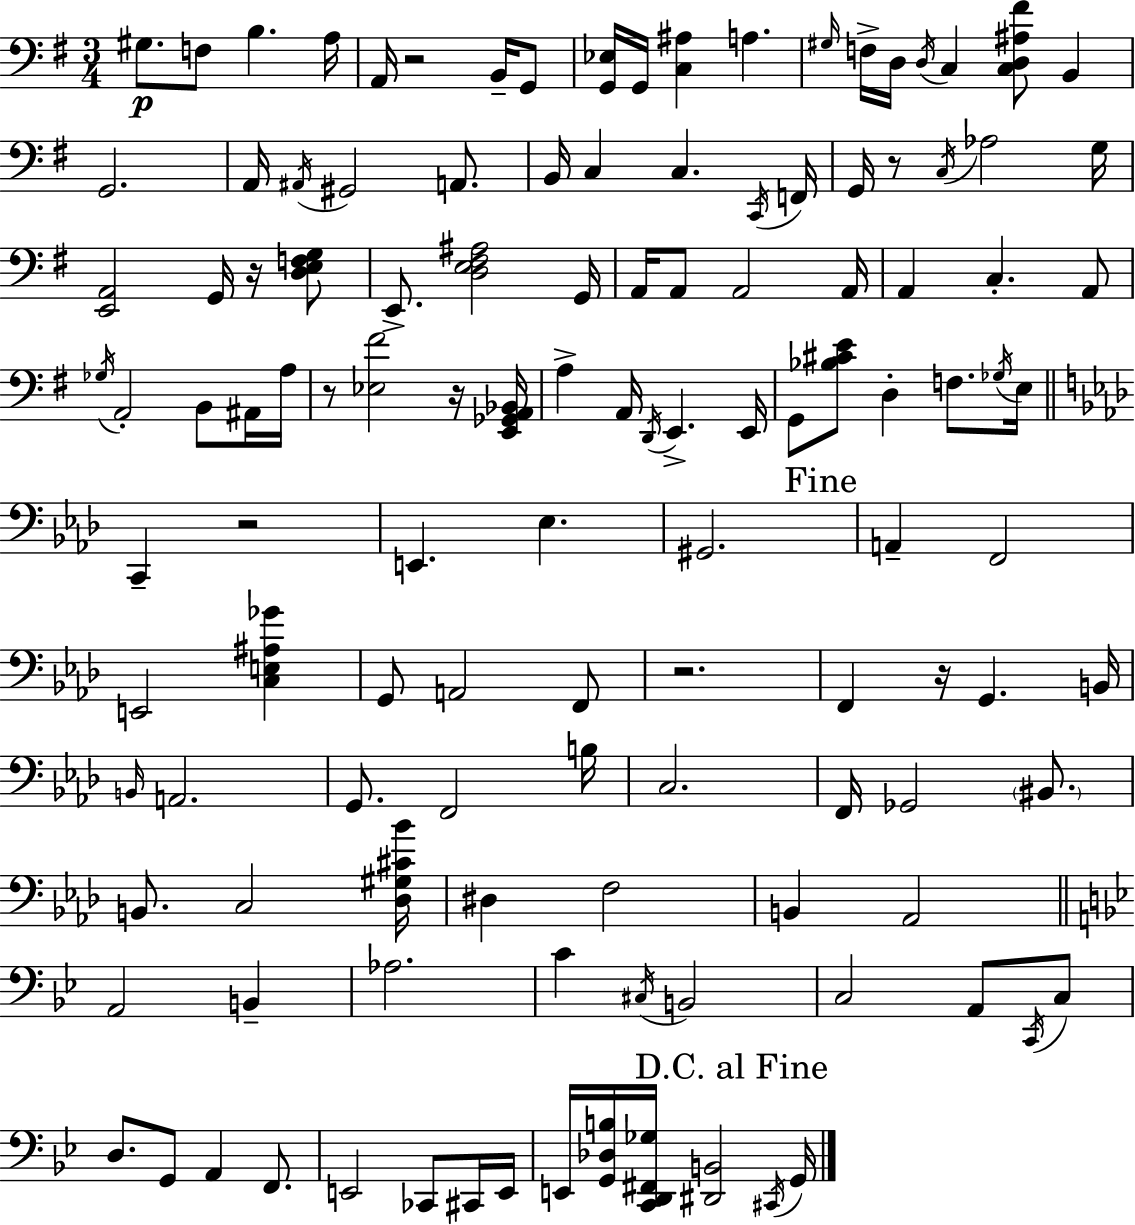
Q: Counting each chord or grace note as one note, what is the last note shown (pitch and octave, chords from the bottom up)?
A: G2